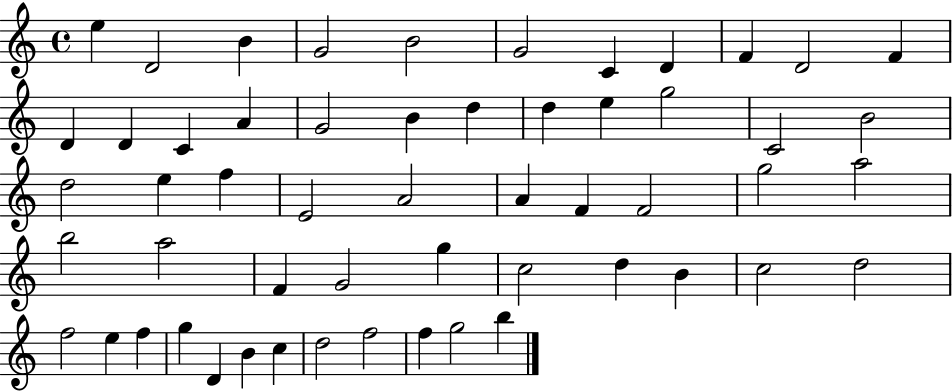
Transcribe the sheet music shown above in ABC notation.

X:1
T:
M:C
L:1/8
K:C
e2 D4 B2 | G4 B4 | G4 C2 D2 | F2 D4 F2 |
D2 D2 C2 A2 | G4 B2 d2 | d2 e2 g4 | C4 B4 |
d4 e2 f2 | E4 A4 | A2 F2 F4 | g4 a4 |
b4 a4 | F2 G4 g2 | c4 d2 B2 | c4 d4 |
f4 e2 f2 | g2 D2 B2 c2 | d4 f4 | f2 g4 b2 |]